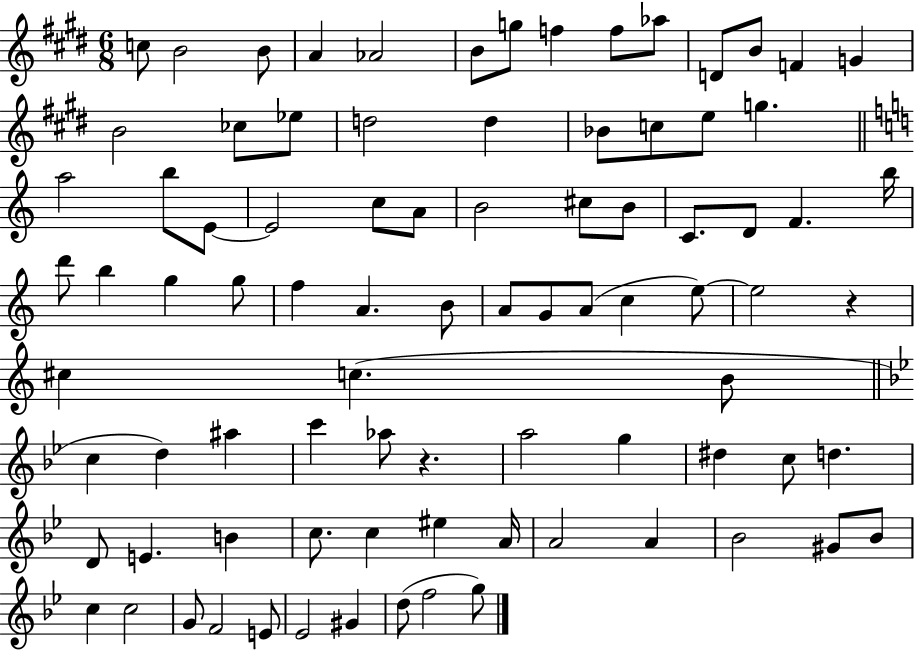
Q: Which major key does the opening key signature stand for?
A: E major